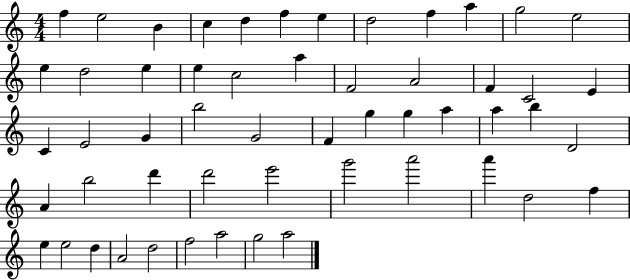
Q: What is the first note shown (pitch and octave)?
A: F5